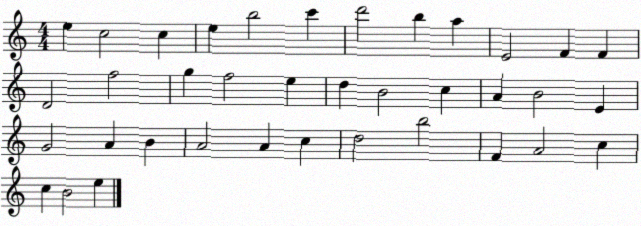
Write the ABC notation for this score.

X:1
T:
M:4/4
L:1/8
K:C
e2 c4 c2 | e2 b4 c'2 | d'4 b2 a2 | E4 F2 F2 |
D4 f4 | g2 f4 e2 | d2 B4 c2 | A2 B4 E2 |
G4 A2 B2 | A4 A2 c2 | d4 b4 | F2 A4 c2 |
c2 B4 e2 |]